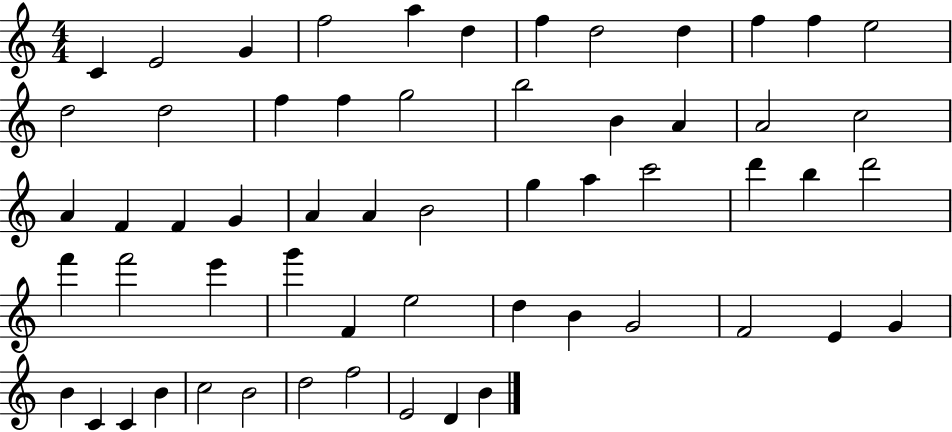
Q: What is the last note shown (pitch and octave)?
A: B4